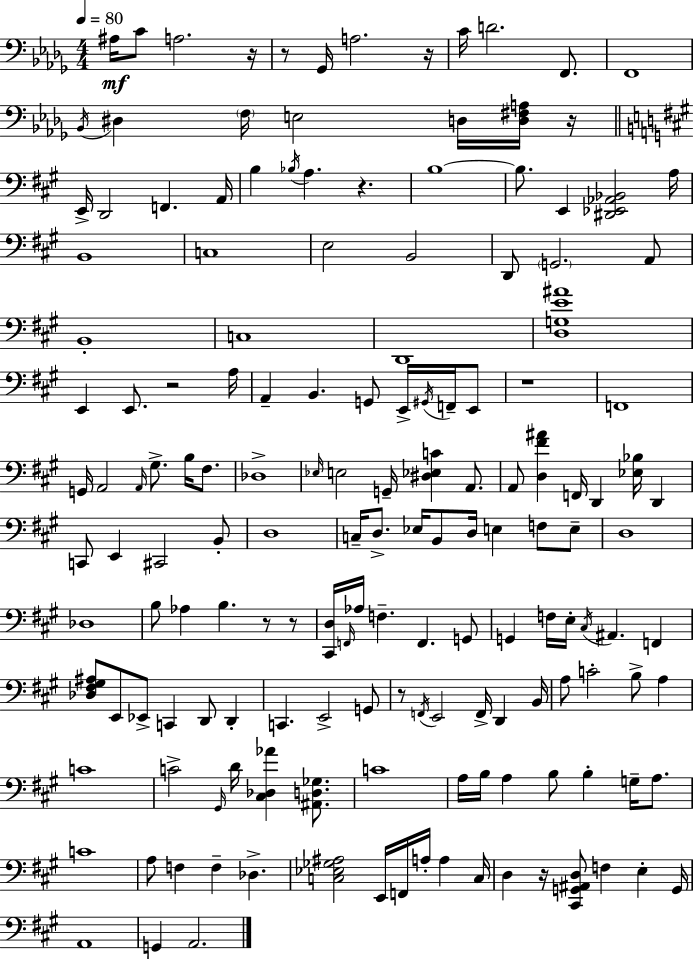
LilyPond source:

{
  \clef bass
  \numericTimeSignature
  \time 4/4
  \key bes \minor
  \tempo 4 = 80
  ais16\mf c'8 a2. r16 | r8 ges,16 a2. r16 | c'16 d'2. f,8. | f,1 | \break \acciaccatura { bes,16 } dis4 \parenthesize f16 e2 d16 <d fis a>16 r16 | \bar "||" \break \key a \major e,16-> d,2 f,4. a,16 | b4 \acciaccatura { bes16 } a4. r4. | b1~ | b8. e,4 <dis, ees, aes, bes,>2 a16 | \break b,1 | c1 | e2 b,2 | d,8 \parenthesize g,2. a,8 | \break b,1-. | c1 | d,1 | <d g e' ais'>1 | \break e,4 e,8. r2 a16 | a,4-- b,4. g,8 e,16-> \acciaccatura { gis,16 } f,16-- e,8 | r1 | f,1 | \break g,16 a,2 \grace { a,16 } gis8.-> b16 fis8. | des1-> | \grace { ees16 } e2 g,16-- <dis ees c'>4 a,8. | a,8 <d fis' ais'>4 f,16 d,4 <ees bes>16 d,4 | \break c,8 e,4 cis,2 b,8-. | d1 | c16-- d8.-> ees16 b,8 d16 e4 f8 e8-- | d1 | \break des1 | b8 aes4 b4. r8 r8 | <cis, d>16 \grace { f,16 } aes16 f4.-- f,4. g,8 | g,4 f16 e16-. \acciaccatura { cis16 } ais,4. f,4 | \break <des fis gis ais>8 e,8 ees,8-> c,4 d,8 d,4-. | c,4. e,2-> g,8 | r8 \acciaccatura { f,16 } e,2 f,16-> d,4 b,16 | a8 c'2-. b8-> a4 | \break c'1 | c'2-> \grace { gis,16 } d'16 <cis des aes'>4 <ais, d ges>8. | c'1 | a16 b16 a4 b8 b4-. g16-- a8. | \break c'1 | a8 f4 f4-- des4.-> | <c ees ges ais>2 e,16 f,16 a16-. a4 c16 | d4 r16 <cis, g, ais, d>8 f4 e4-. g,16 | \break a,1 | g,4 a,2. | \bar "|."
}